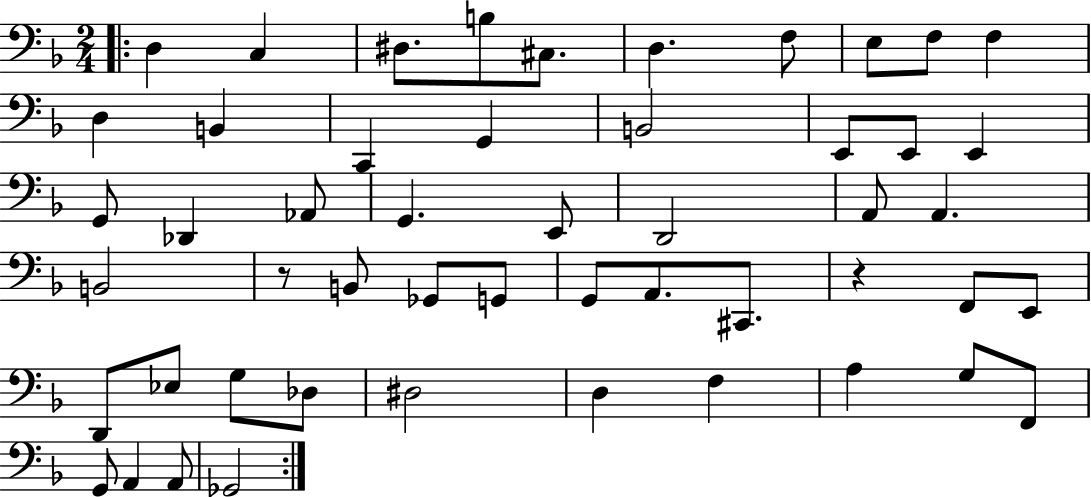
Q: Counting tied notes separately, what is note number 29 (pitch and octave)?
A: Gb2